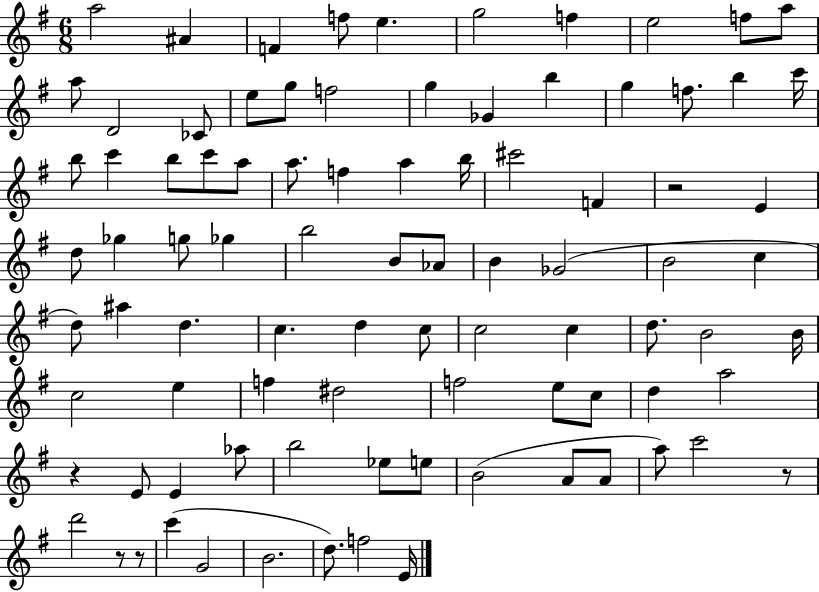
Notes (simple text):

A5/h A#4/q F4/q F5/e E5/q. G5/h F5/q E5/h F5/e A5/e A5/e D4/h Cb4/e E5/e G5/e F5/h G5/q Gb4/q B5/q G5/q F5/e. B5/q C6/s B5/e C6/q B5/e C6/e A5/e A5/e. F5/q A5/q B5/s C#6/h F4/q R/h E4/q D5/e Gb5/q G5/e Gb5/q B5/h B4/e Ab4/e B4/q Gb4/h B4/h C5/q D5/e A#5/q D5/q. C5/q. D5/q C5/e C5/h C5/q D5/e. B4/h B4/s C5/h E5/q F5/q D#5/h F5/h E5/e C5/e D5/q A5/h R/q E4/e E4/q Ab5/e B5/h Eb5/e E5/e B4/h A4/e A4/e A5/e C6/h R/e D6/h R/e R/e C6/q G4/h B4/h. D5/e. F5/h E4/s